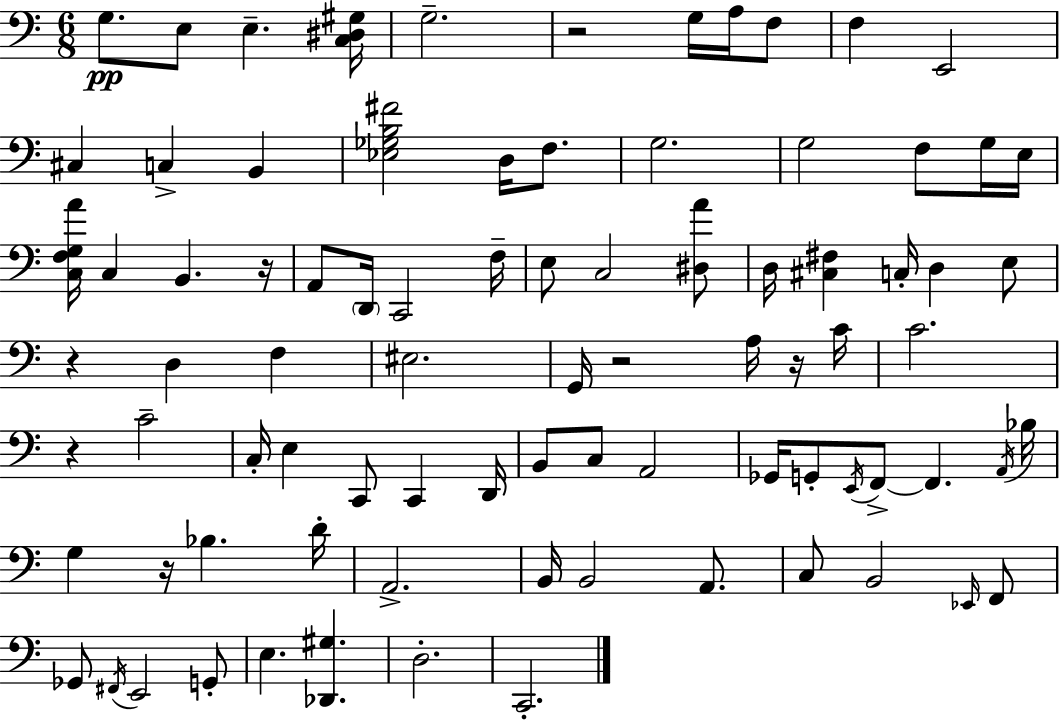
G3/e. E3/e E3/q. [C3,D#3,G#3]/s G3/h. R/h G3/s A3/s F3/e F3/q E2/h C#3/q C3/q B2/q [Eb3,Gb3,B3,F#4]/h D3/s F3/e. G3/h. G3/h F3/e G3/s E3/s [C3,F3,G3,A4]/s C3/q B2/q. R/s A2/e D2/s C2/h F3/s E3/e C3/h [D#3,A4]/e D3/s [C#3,F#3]/q C3/s D3/q E3/e R/q D3/q F3/q E#3/h. G2/s R/h A3/s R/s C4/s C4/h. R/q C4/h C3/s E3/q C2/e C2/q D2/s B2/e C3/e A2/h Gb2/s G2/e {E2/s} F2/e F2/q. {A2/s} Bb3/s G3/q R/s Bb3/q. D4/s A2/h. B2/s B2/h A2/e. C3/e B2/h {Eb2/s} F2/e Gb2/e {F#2/s} E2/h G2/e E3/q. [Db2,G#3]/q. D3/h. C2/h.